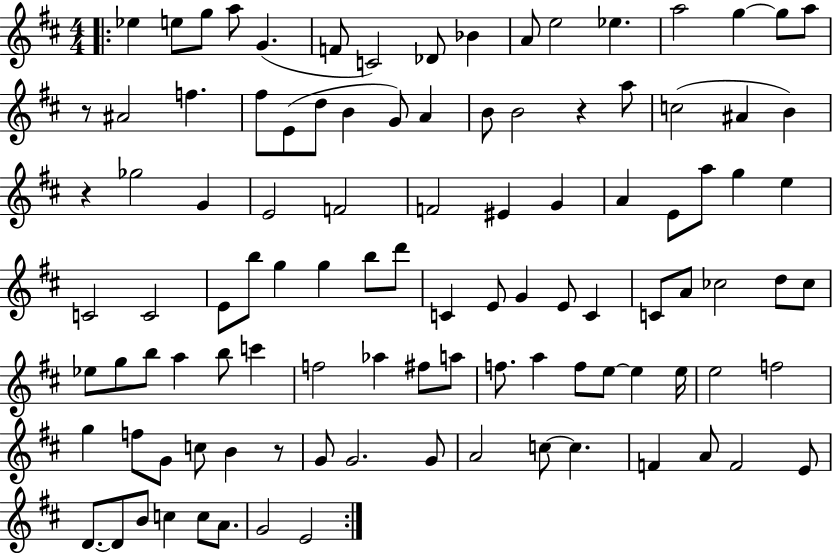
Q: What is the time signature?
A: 4/4